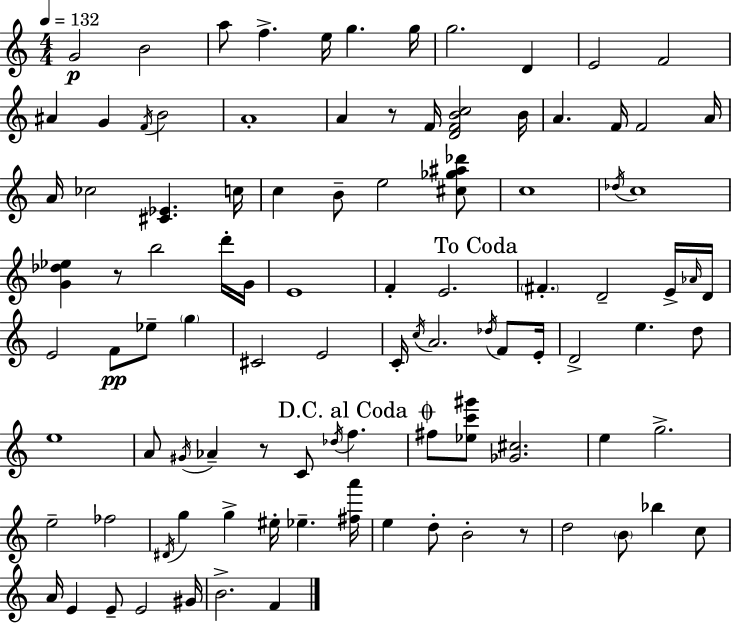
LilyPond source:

{
  \clef treble
  \numericTimeSignature
  \time 4/4
  \key c \major
  \tempo 4 = 132
  g'2\p b'2 | a''8 f''4.-> e''16 g''4. g''16 | g''2. d'4 | e'2 f'2 | \break ais'4 g'4 \acciaccatura { f'16 } b'2 | a'1-. | a'4 r8 f'16 <d' f' b' c''>2 b'16 | a'4. f'16 f'2 a'16 | \break a'16 ces''2 <cis' ees'>4. c''16 | c''4 b'8-- e''2 <cis'' ges'' ais'' des'''>8 | c''1 | \acciaccatura { des''16 } c''1 | \break <g' des'' ees''>4 r8 b''2 d'''16-. g'16 | e'1 | f'4-. e'2. | \once \override Score.RehearsalMark.break-visibility = #begin-of-line-invisible \once \override Score.RehearsalMark.self-alignment-X = #RIGHT \mark "To Coda" \parenthesize fis'4.-. d'2-- e'16-> \grace { aes'16 } d'16 | \break e'2 f'8\pp ees''8-- \parenthesize g''4 | cis'2 e'2 | c'16-. \acciaccatura { c''16 } a'2. \acciaccatura { des''16 } f'8 e'16-. | d'2-> e''4. d''8 | \break e''1 | a'8 \acciaccatura { gis'16 } aes'4-- r8 c'8 \acciaccatura { des''16 } f''4. | \once \override Score.RehearsalMark.break-visibility = #begin-of-line-invisible \once \override Score.RehearsalMark.self-alignment-X = #RIGHT \mark "D.C. al Coda" <>^\markup { \musicglyph "scripts.coda" } fis''8 <ees'' c''' gis'''>8 <ges' cis''>2. | e''4 g''2.-> | \break e''2-- fes''2 | \acciaccatura { dis'16 } g''4 g''4-> eis''16-. ees''4.-- <fis'' a'''>16 | e''4 d''8-. b'2-. r8 | d''2 \parenthesize b'8 bes''4 c''8 | \break a'16 e'4 e'8-- e'2 gis'16 | b'2.-> f'4 | \bar "|."
}